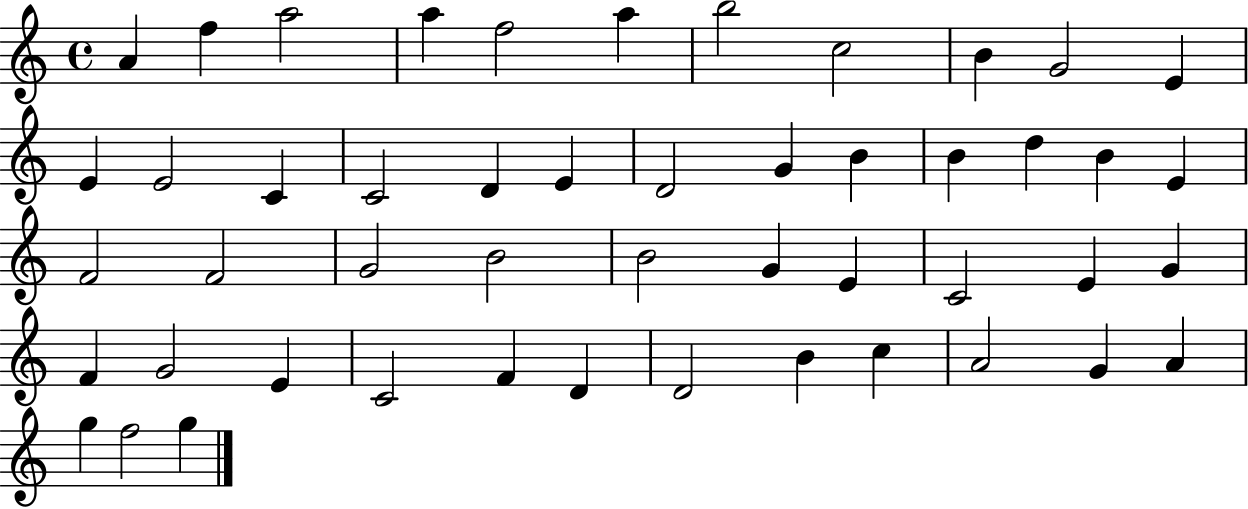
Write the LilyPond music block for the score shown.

{
  \clef treble
  \time 4/4
  \defaultTimeSignature
  \key c \major
  a'4 f''4 a''2 | a''4 f''2 a''4 | b''2 c''2 | b'4 g'2 e'4 | \break e'4 e'2 c'4 | c'2 d'4 e'4 | d'2 g'4 b'4 | b'4 d''4 b'4 e'4 | \break f'2 f'2 | g'2 b'2 | b'2 g'4 e'4 | c'2 e'4 g'4 | \break f'4 g'2 e'4 | c'2 f'4 d'4 | d'2 b'4 c''4 | a'2 g'4 a'4 | \break g''4 f''2 g''4 | \bar "|."
}